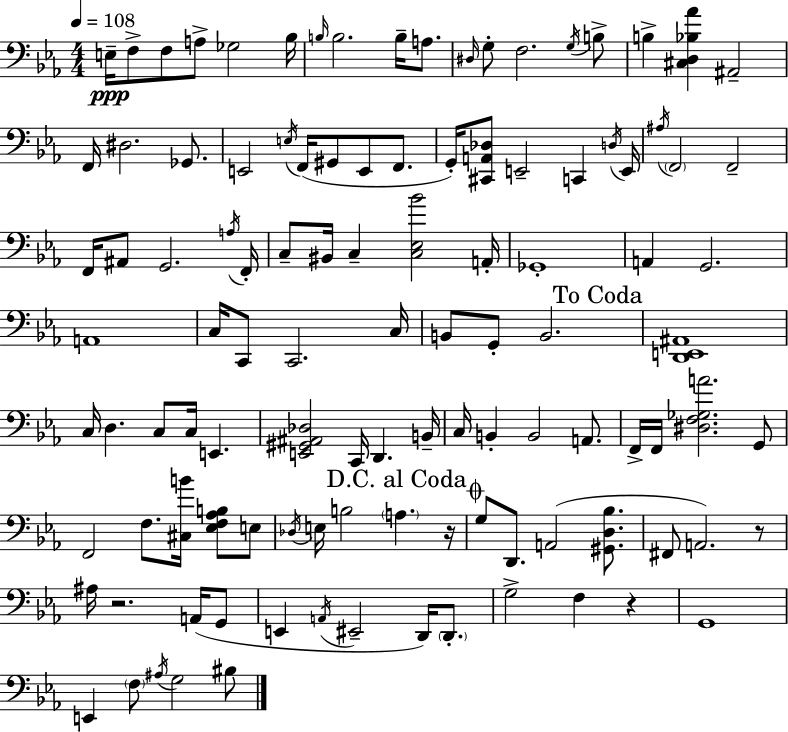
E3/s F3/e F3/e A3/e Gb3/h Bb3/s {B3/s} B3/h. B3/s A3/e. {D#3/s} G3/e F3/h. {G3/s} B3/e B3/q [C#3,D3,Bb3,Ab4]/q A#2/h F2/s D#3/h. Gb2/e. E2/h {E3/s} F2/s G#2/e E2/e F2/e. G2/s [C#2,A2,Db3]/e E2/h C2/q {D3/s} E2/s {A#3/s} F2/h F2/h F2/s A#2/e G2/h. {A3/s} F2/s C3/e B#2/s C3/q [C3,Eb3,Bb4]/h A2/s Gb2/w A2/q G2/h. A2/w C3/s C2/e C2/h. C3/s B2/e G2/e B2/h. [D2,E2,A#2]/w C3/s D3/q. C3/e C3/s E2/q. [E2,G#2,A#2,Db3]/h C2/s D2/q. B2/s C3/s B2/q B2/h A2/e. F2/s F2/s [D#3,F3,Gb3,A4]/h. G2/e F2/h F3/e. [C#3,B4]/s [Eb3,F3,Ab3,B3]/e E3/e {Db3/s} E3/s B3/h A3/q. R/s G3/e D2/e. A2/h [G#2,D3,Bb3]/e. F#2/e A2/h. R/e A#3/s R/h. A2/s G2/e E2/q {A2/s} E#2/h D2/s D2/e. G3/h F3/q R/q G2/w E2/q F3/e {A#3/s} G3/h B#3/e